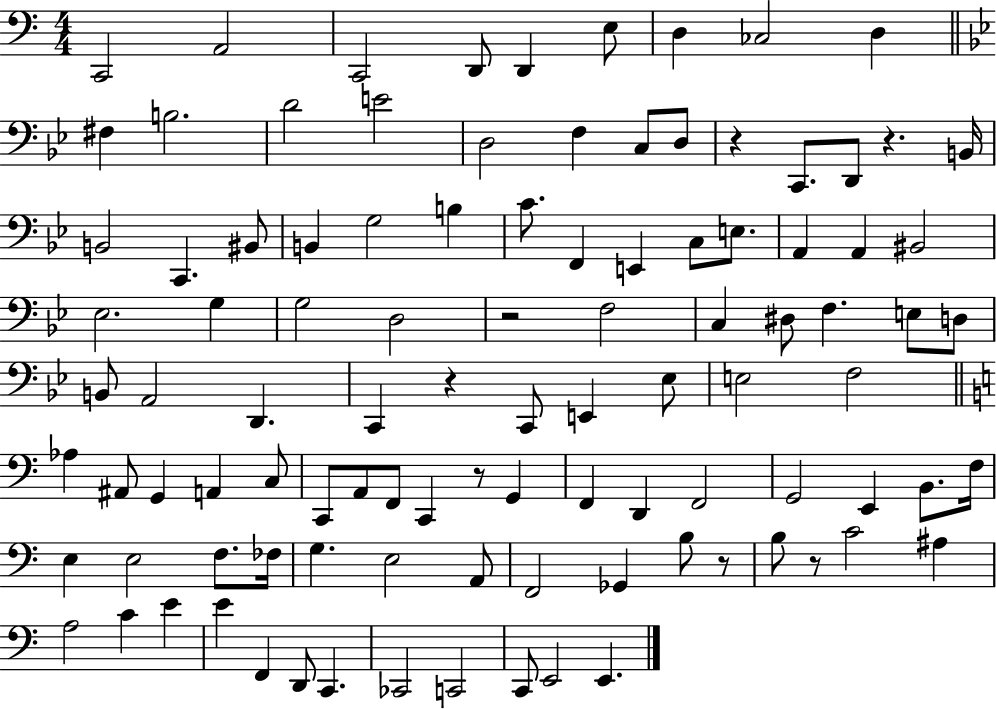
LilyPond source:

{
  \clef bass
  \numericTimeSignature
  \time 4/4
  \key c \major
  c,2 a,2 | c,2 d,8 d,4 e8 | d4 ces2 d4 | \bar "||" \break \key bes \major fis4 b2. | d'2 e'2 | d2 f4 c8 d8 | r4 c,8. d,8 r4. b,16 | \break b,2 c,4. bis,8 | b,4 g2 b4 | c'8. f,4 e,4 c8 e8. | a,4 a,4 bis,2 | \break ees2. g4 | g2 d2 | r2 f2 | c4 dis8 f4. e8 d8 | \break b,8 a,2 d,4. | c,4 r4 c,8 e,4 ees8 | e2 f2 | \bar "||" \break \key c \major aes4 ais,8 g,4 a,4 c8 | c,8 a,8 f,8 c,4 r8 g,4 | f,4 d,4 f,2 | g,2 e,4 b,8. f16 | \break e4 e2 f8. fes16 | g4. e2 a,8 | f,2 ges,4 b8 r8 | b8 r8 c'2 ais4 | \break a2 c'4 e'4 | e'4 f,4 d,8 c,4. | ces,2 c,2 | c,8 e,2 e,4. | \break \bar "|."
}